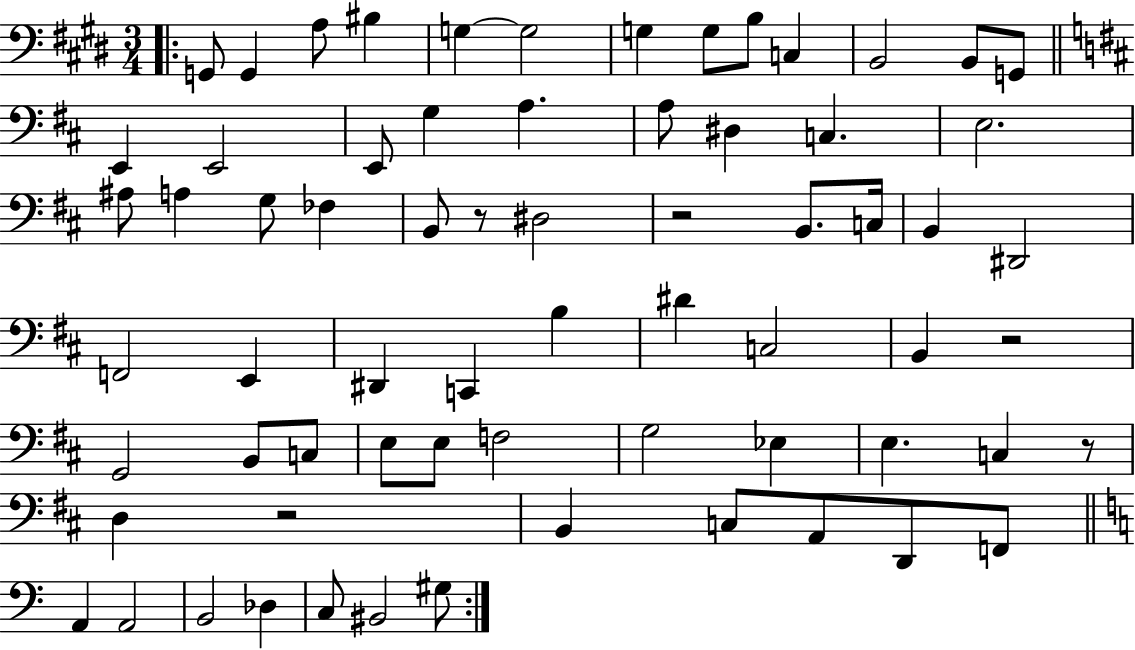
{
  \clef bass
  \numericTimeSignature
  \time 3/4
  \key e \major
  \repeat volta 2 { \bar ".|:" g,8 g,4 a8 bis4 | g4~ g2 | g4 g8 b8 c4 | b,2 b,8 g,8 | \break \bar "||" \break \key d \major e,4 e,2 | e,8 g4 a4. | a8 dis4 c4. | e2. | \break ais8 a4 g8 fes4 | b,8 r8 dis2 | r2 b,8. c16 | b,4 dis,2 | \break f,2 e,4 | dis,4 c,4 b4 | dis'4 c2 | b,4 r2 | \break g,2 b,8 c8 | e8 e8 f2 | g2 ees4 | e4. c4 r8 | \break d4 r2 | b,4 c8 a,8 d,8 f,8 | \bar "||" \break \key a \minor a,4 a,2 | b,2 des4 | c8 bis,2 gis8 | }
}